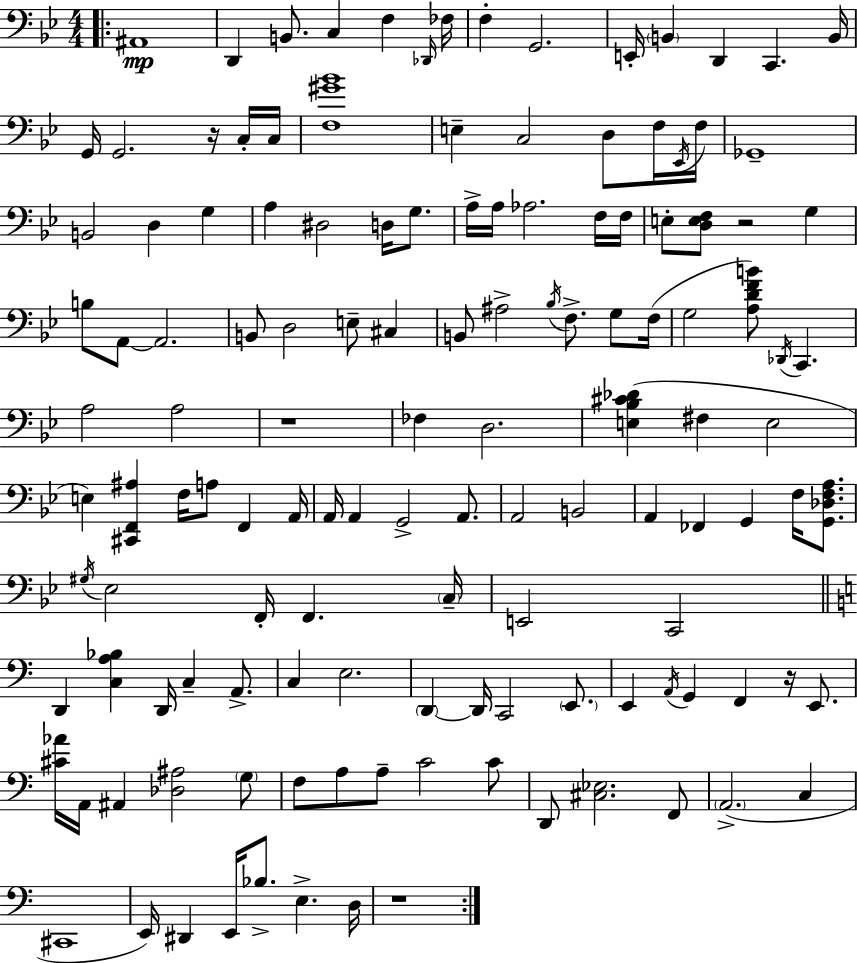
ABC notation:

X:1
T:
M:4/4
L:1/8
K:Bb clef=bass
|: !mp!^A,,8 | D,,2 =B,,3/2 C,2 F,2 {_D,,/2} _F,/2 | .F,2 G,,6 | .=E,,/2 =B,,2 D,,2 C,,3 =B,,/2 |
G,,/2 G,,6 z/2 .C,/2 C,/2 | [F,^GB]8 | !tenuto!=E,2 C,4 D, F,/2 {/_E,,/2} F,/2 | !tenuto!_G,,8 |
=B,,4 D,2 G,2 | A,2 ^D,4 =D,/2 G,3/2 | !accent!A,/2 A,/2 _A,6 F,/2 F,/2 | .=E, [D,=E,F,] z4 G,2 |
=B, A,,- A,,6 | =B,, D,4 !tenuto!=E, ^C,2 | =B,, !accent!^A,4 {/_B,/2} !accent!F,3/2 G, (F,/2 | G,4 [A,DF=B]) {/_D,,/2} C,,3 |
A,4 A,4 | z8 | _F,2 D,6 | ([=E,B,^C_D]2 ^F,2 =E,4 |
=E,2) [^C,,F,,^A,]2 F,/2 =A, F,,2 =A,,/2 | A,,/2 A,,2 !accent!G,,4 A,,3/2 | A,,4 =B,,4 | A,,2 _F,,2 G,,2 =F,/2 [G,,_D,=F,A,]3/2 |
{/^G,/2} E,4 .F,,/2 F,,3 !tenuto!C,/2 | =E,,4 C,,4 ||
K:C clef=bass
D,,2 [C,A,_B,]2 D,,/2 !tenuto!C,2 !accent!A,,3/2 | C,2 E,6 | D,,2- D,,/2 C,,4 E,,3/2 | E,,2 {/A,,/2} G,,2 F,,2 z/2 E,,3/2 |
[^C_A]/2 =A,,/2 ^A,,2 [_D,^A,]4 G, | F, A, !tenuto!A, C4 C | D,, [^C,_E,]6 F,, | (!accent!A,,6 C,2 |
^C,,8 | E,,/2) ^D,,2 E,,/2 !accent!_B,3/2 !accent!E,3 =D,/2 | z8 :|